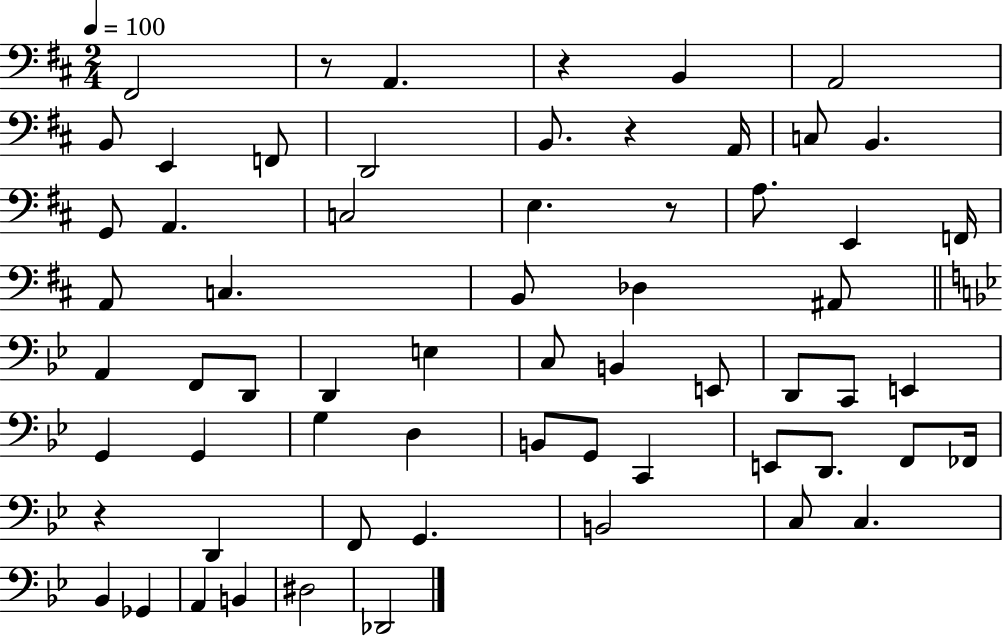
{
  \clef bass
  \numericTimeSignature
  \time 2/4
  \key d \major
  \tempo 4 = 100
  fis,2 | r8 a,4. | r4 b,4 | a,2 | \break b,8 e,4 f,8 | d,2 | b,8. r4 a,16 | c8 b,4. | \break g,8 a,4. | c2 | e4. r8 | a8. e,4 f,16 | \break a,8 c4. | b,8 des4 ais,8 | \bar "||" \break \key bes \major a,4 f,8 d,8 | d,4 e4 | c8 b,4 e,8 | d,8 c,8 e,4 | \break g,4 g,4 | g4 d4 | b,8 g,8 c,4 | e,8 d,8. f,8 fes,16 | \break r4 d,4 | f,8 g,4. | b,2 | c8 c4. | \break bes,4 ges,4 | a,4 b,4 | dis2 | des,2 | \break \bar "|."
}